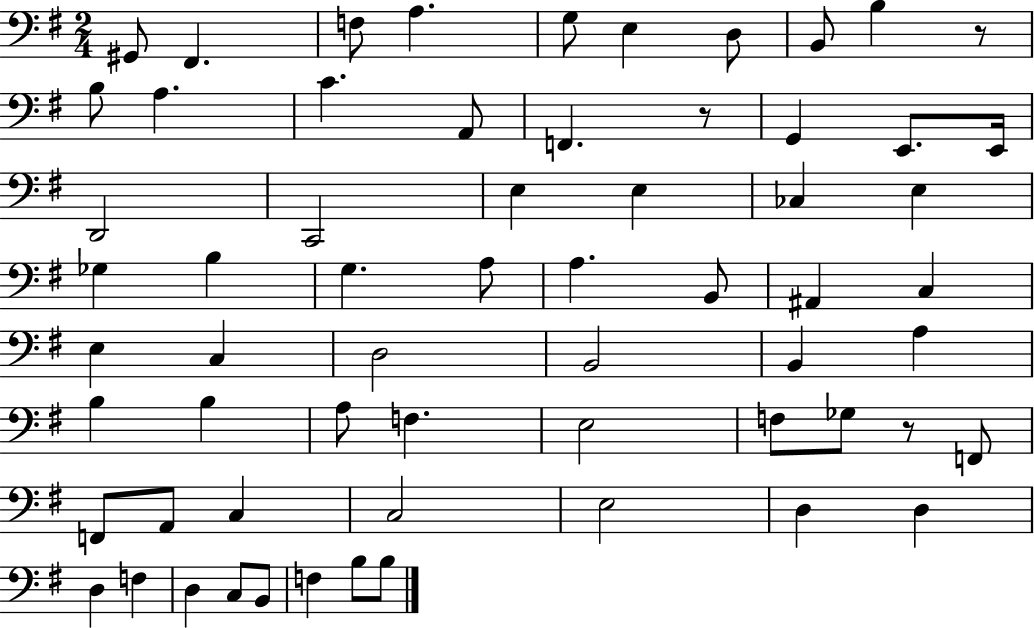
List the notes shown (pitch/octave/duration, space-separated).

G#2/e F#2/q. F3/e A3/q. G3/e E3/q D3/e B2/e B3/q R/e B3/e A3/q. C4/q. A2/e F2/q. R/e G2/q E2/e. E2/s D2/h C2/h E3/q E3/q Cb3/q E3/q Gb3/q B3/q G3/q. A3/e A3/q. B2/e A#2/q C3/q E3/q C3/q D3/h B2/h B2/q A3/q B3/q B3/q A3/e F3/q. E3/h F3/e Gb3/e R/e F2/e F2/e A2/e C3/q C3/h E3/h D3/q D3/q D3/q F3/q D3/q C3/e B2/e F3/q B3/e B3/e